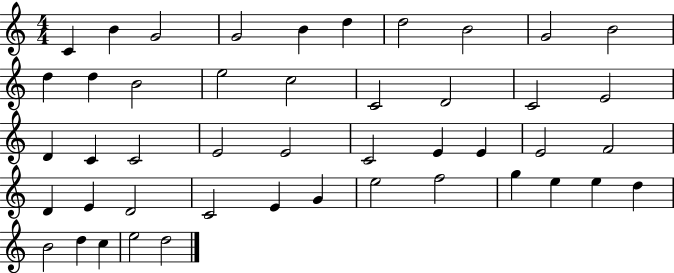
X:1
T:
M:4/4
L:1/8
K:C
C2 B2 G4 | G4 B2 d2 | d4 B4 | G4 B4 |
d2 d2 B4 | e4 c4 | C4 D4 | C4 E4 |
D2 C2 C4 | E4 E4 | C4 E2 E2 | E4 F4 |
D2 E2 D4 | C4 E2 G2 | e4 f4 | g2 e2 e2 d2 |
B4 d2 c2 | e4 d4 |]